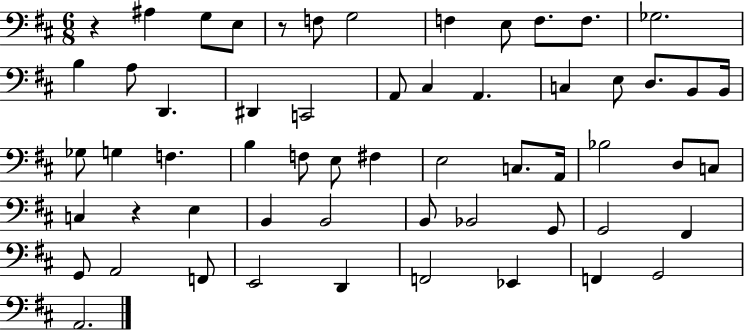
{
  \clef bass
  \numericTimeSignature
  \time 6/8
  \key d \major
  r4 ais4 g8 e8 | r8 f8 g2 | f4 e8 f8. f8. | ges2. | \break b4 a8 d,4. | dis,4 c,2 | a,8 cis4 a,4. | c4 e8 d8. b,8 b,16 | \break ges8 g4 f4. | b4 f8 e8 fis4 | e2 c8. a,16 | bes2 d8 c8 | \break c4 r4 e4 | b,4 b,2 | b,8 bes,2 g,8 | g,2 fis,4 | \break g,8 a,2 f,8 | e,2 d,4 | f,2 ees,4 | f,4 g,2 | \break a,2. | \bar "|."
}